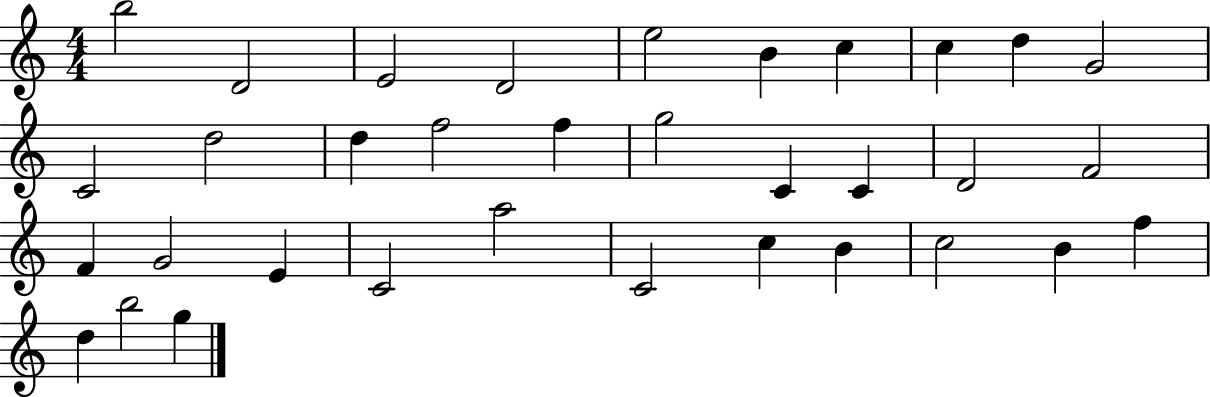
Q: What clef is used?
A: treble